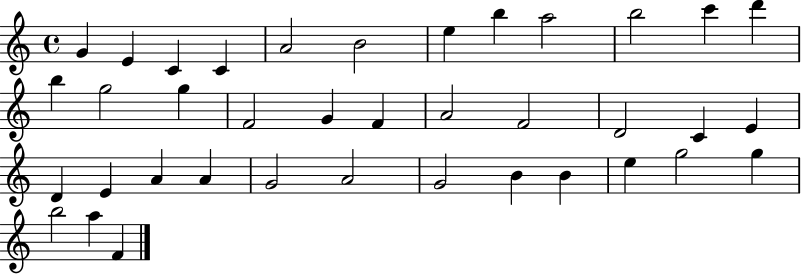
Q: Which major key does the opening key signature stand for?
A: C major